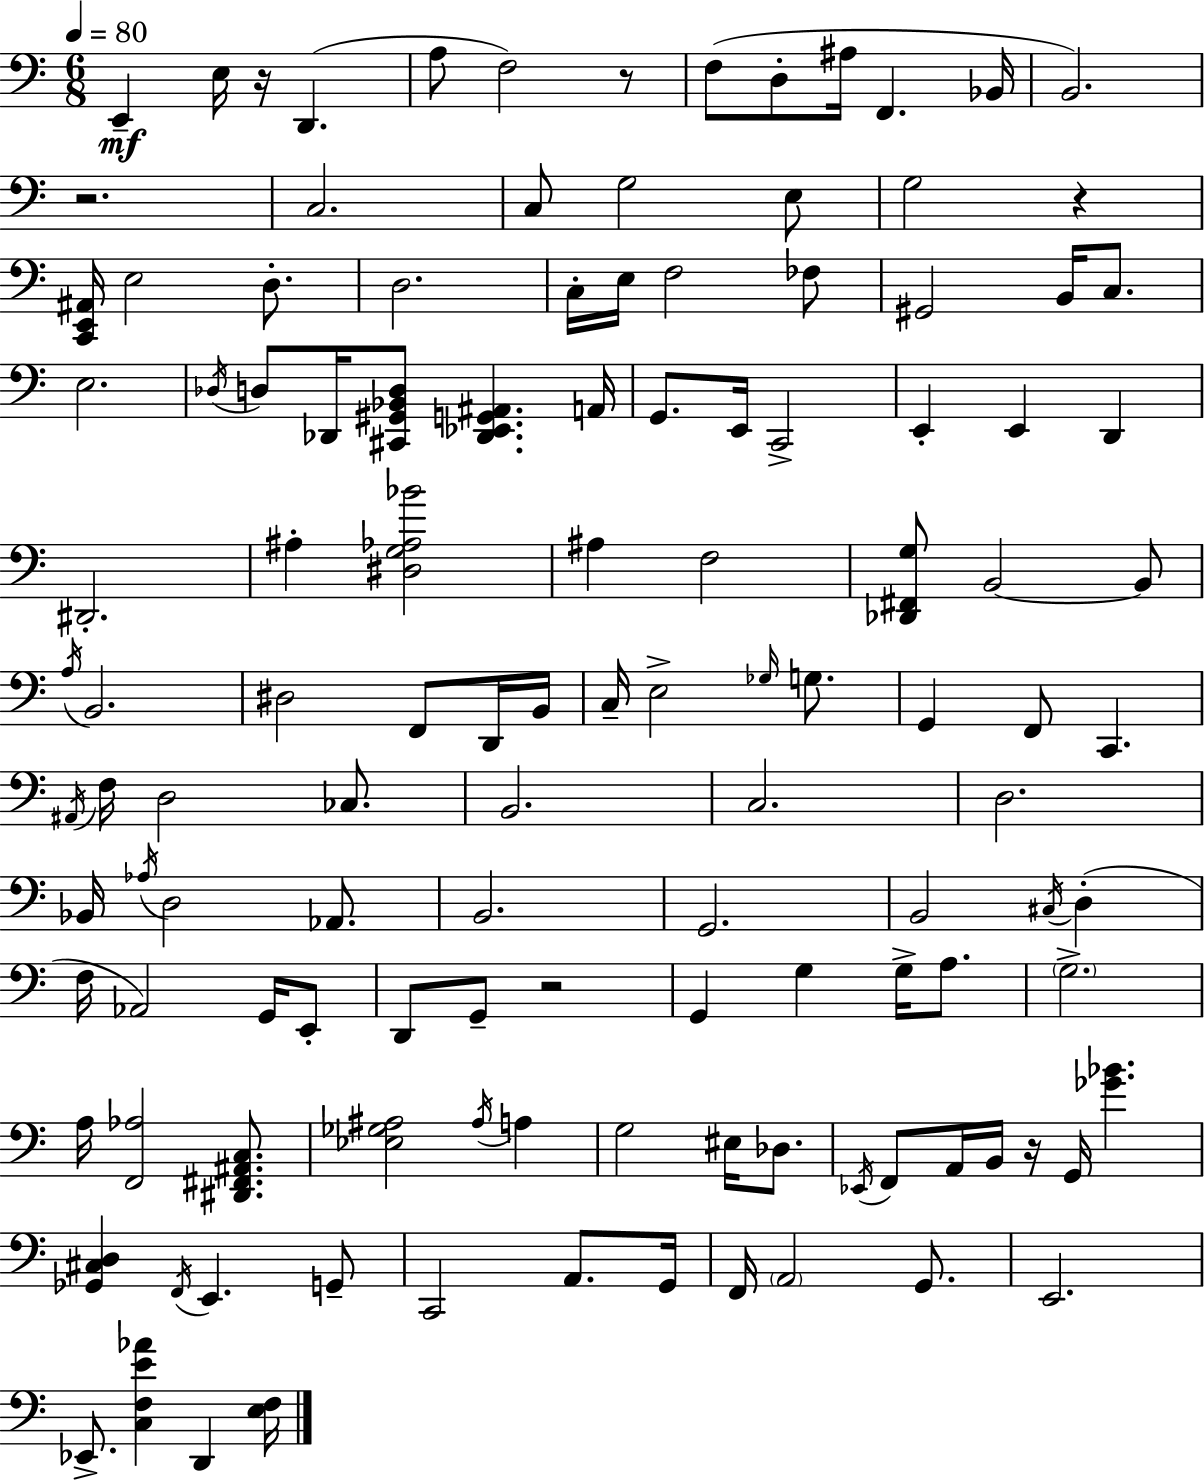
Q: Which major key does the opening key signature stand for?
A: C major